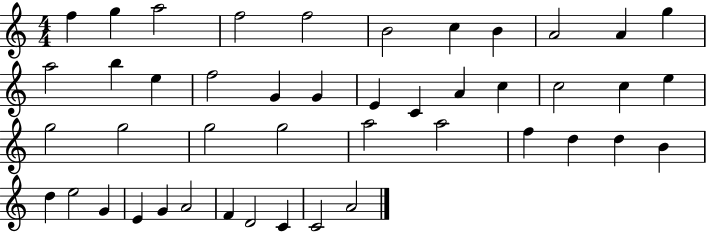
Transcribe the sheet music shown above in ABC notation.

X:1
T:
M:4/4
L:1/8
K:C
f2 g2 a4 | f4 f4 | B4 c2 B2 | A4 A2 g2 |
a4 b2 e2 | f4 G2 G2 | E2 C2 A2 c2 | c4 c2 e2 |
g4 g4 | g4 g4 | a4 a4 | f2 d2 d2 B2 |
d2 e4 G2 | E2 G2 A4 | F2 D4 C2 | C4 A4 |]